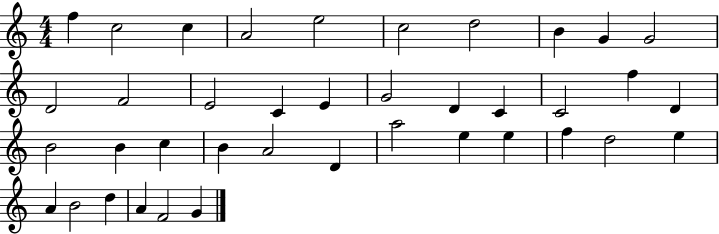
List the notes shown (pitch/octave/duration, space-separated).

F5/q C5/h C5/q A4/h E5/h C5/h D5/h B4/q G4/q G4/h D4/h F4/h E4/h C4/q E4/q G4/h D4/q C4/q C4/h F5/q D4/q B4/h B4/q C5/q B4/q A4/h D4/q A5/h E5/q E5/q F5/q D5/h E5/q A4/q B4/h D5/q A4/q F4/h G4/q